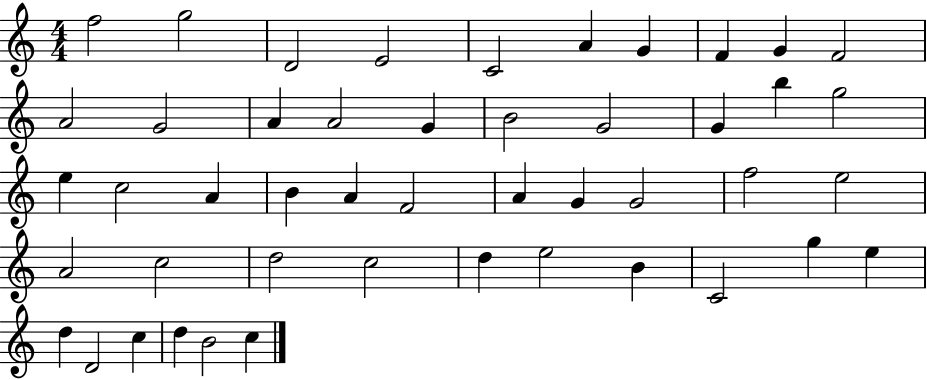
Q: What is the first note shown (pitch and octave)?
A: F5